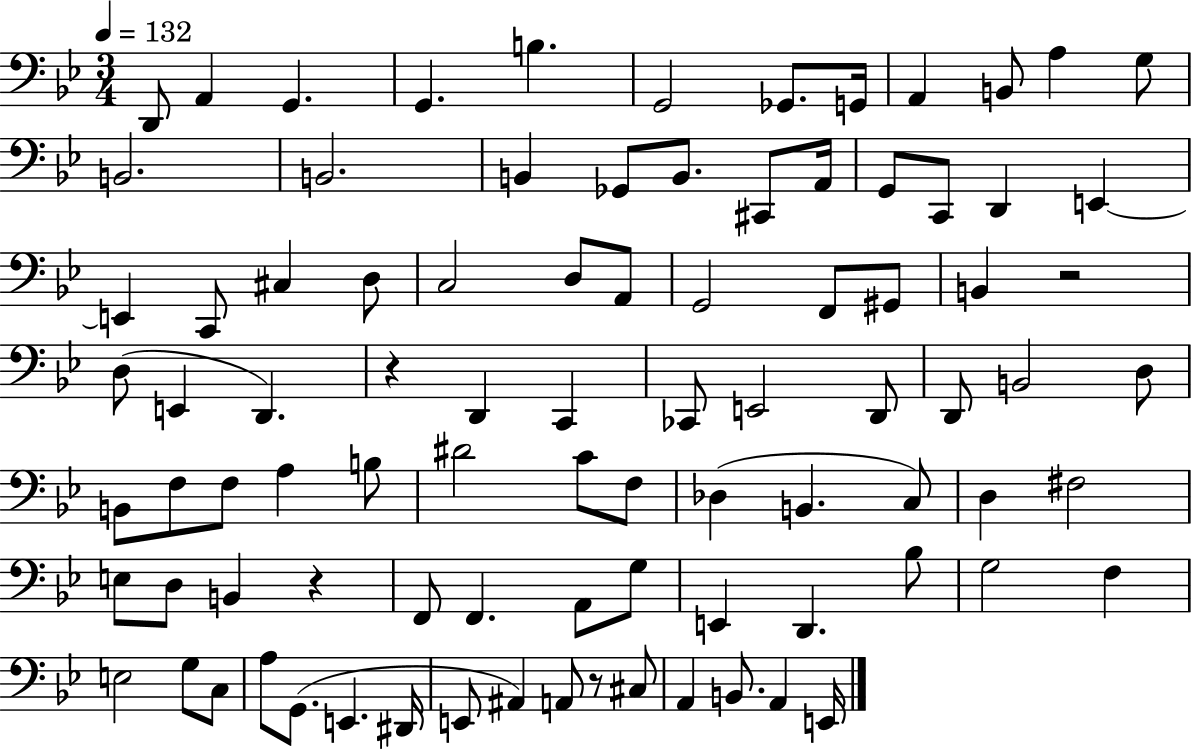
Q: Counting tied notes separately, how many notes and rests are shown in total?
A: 89